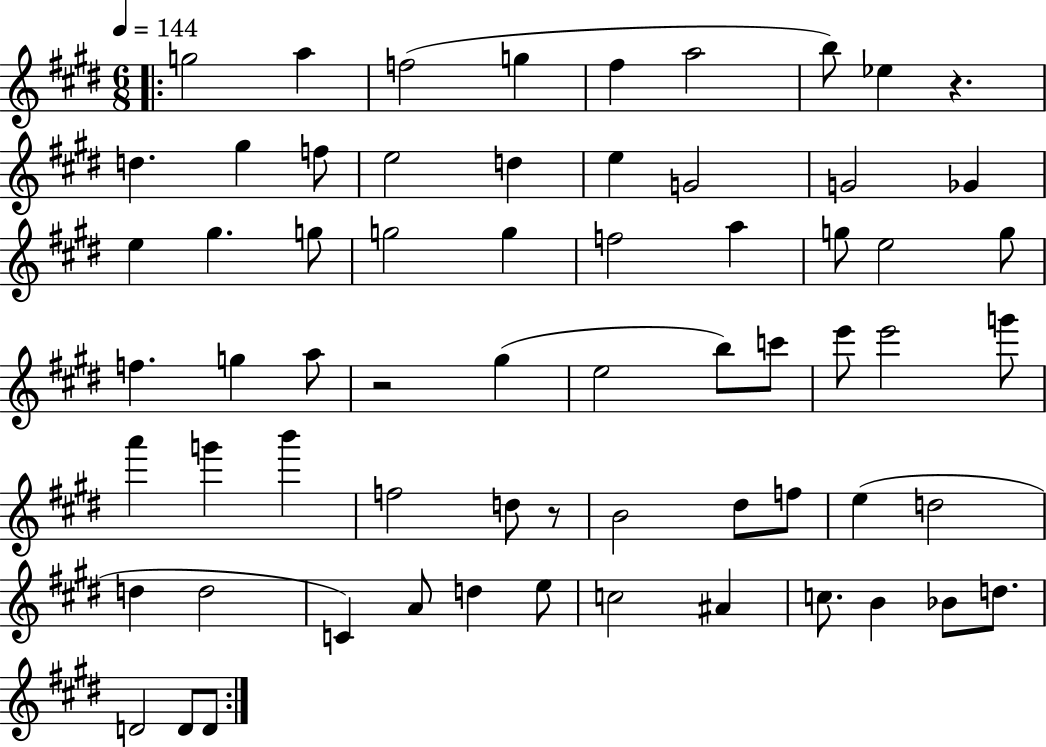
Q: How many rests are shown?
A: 3